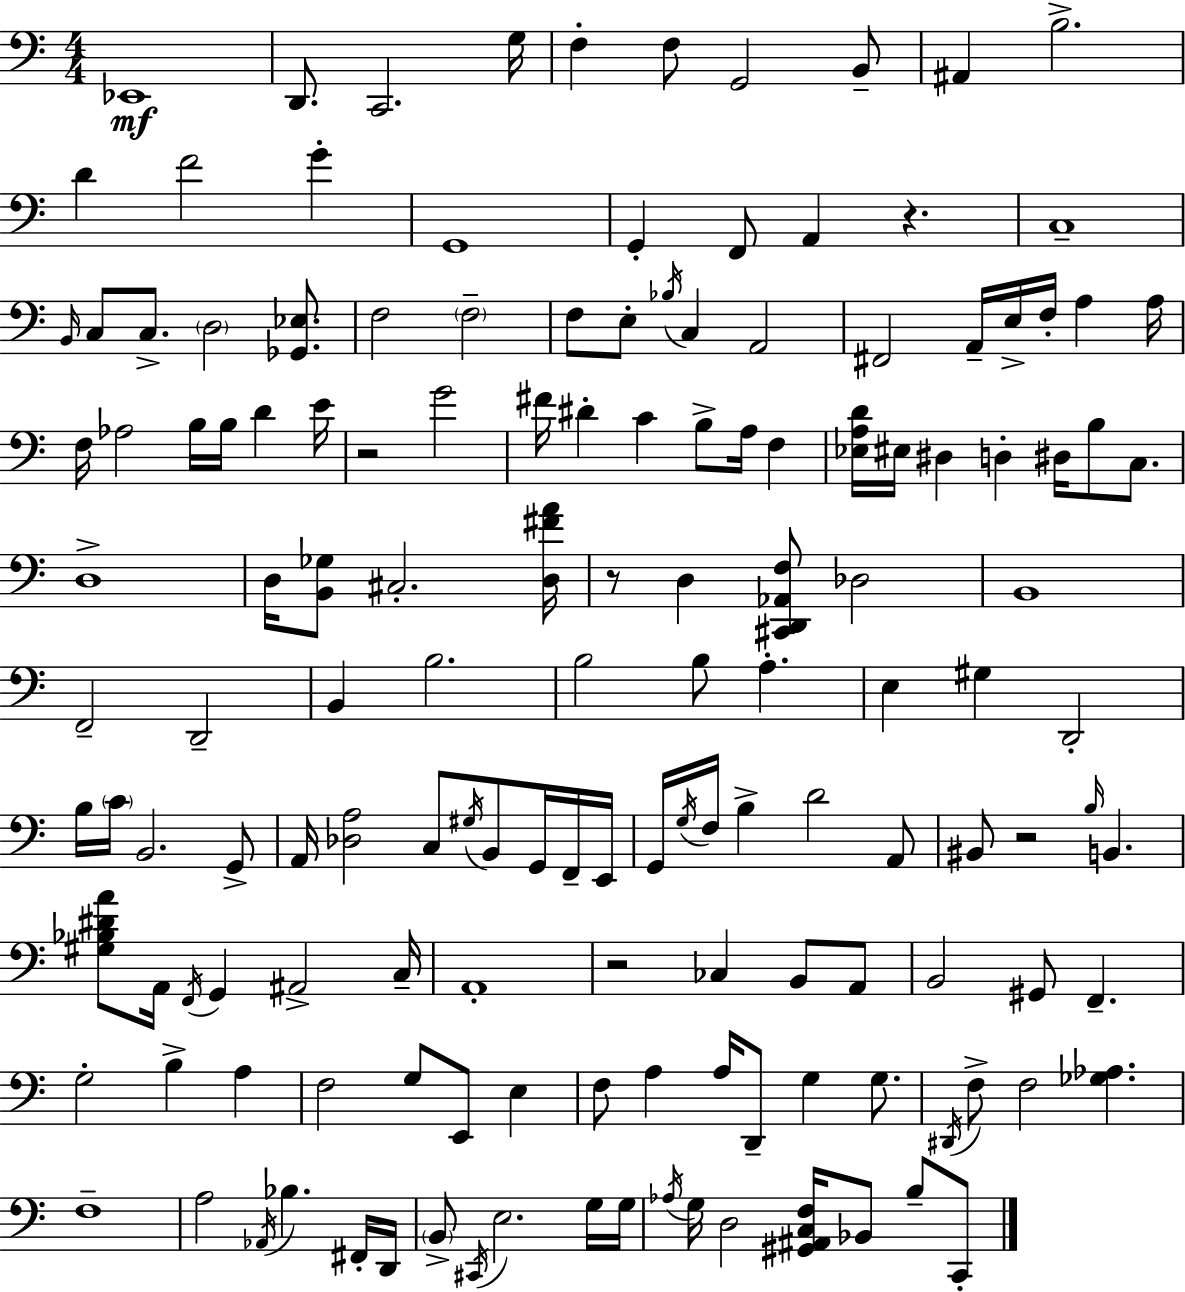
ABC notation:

X:1
T:
M:4/4
L:1/8
K:C clef=bass
!mf!_E,,8 | D,,3/2 C,,6 G,/2 | .F,2 F, G,,4 !tenuto!B,, | ^A,,2 !accent!B,6 |
D2 F4 .G2 | G,,8 | .G,,2 F,, A,,2 z3 | !tenuto!C,8 |
{B,,/2} C, !accent!C,3/2 D,4 [_G,,_E,]3/2 | F,4 !tenuto!F,4 | F, .E, {/_B,/2} C,2 A,,4 | ^F,,4 !tenuto!A,,/2 !accent!E,/2 .=F,/2 A,2 A,/2 |
F,/2 _A,4 B,/2 B,/2 D2 E/2 | z4 G4 | ^F/2 .^D2 C2 !accent!B, A,/2 =F,2 | [_E,A,D]/2 ^E,/2 ^D,2 .=D,2 ^D,/2 B, C,3/2 |
!accent!D,8 | D,/2 [B,,_G,] .^C,6 [D,^FA]/2 | z D,2 [^C,,D,,_A,,F,] _D,4 | B,,8 |
!tenuto!F,,4 !tenuto!D,,4 | B,,2 B,6 | B,4 B, .A,3 | E,2 ^G,2 .D,,4 |
B,/2 C/2 B,,6 !accent!G,, | A,,/2 [_D,A,]4 C, {/^G,/2} B,, =G,,/2 !tenuto!F,,/2 E,,/2 | G,,/2 {/G,/2} F,/2 !accent!B,2 D4 A,, | ^B,, z4 {=B,/2} =B,,3 |
[^G,_B,^DA] A,,/2 {/F,,/2} =G,,2 !accent!^A,,4 !tenuto!C,/2 | .A,,8 | z4 _C,2 B,, A,, | B,,4 ^G,, !tenuto!F,,3 |
.G,4 !accent!B,2 A,2 | F,4 G, E,, E,2 | F, A,2 A,/2 !tenuto!D,, G,2 G,3/2 | {/^D,,/2} !accent!F, F,4 [_G,_A,]3 |
!tenuto!F,8 | A,4 {/_A,,/2} _B,3 .^F,,/2 D,,/2 | !accent!B,, {/^C,,/2} E,6 G,/2 G,/2 | {/_A,/2} G,/2 D,4 [^G,,^A,,C,F,]/2 _B,, !tenuto!=B, .C,, |]